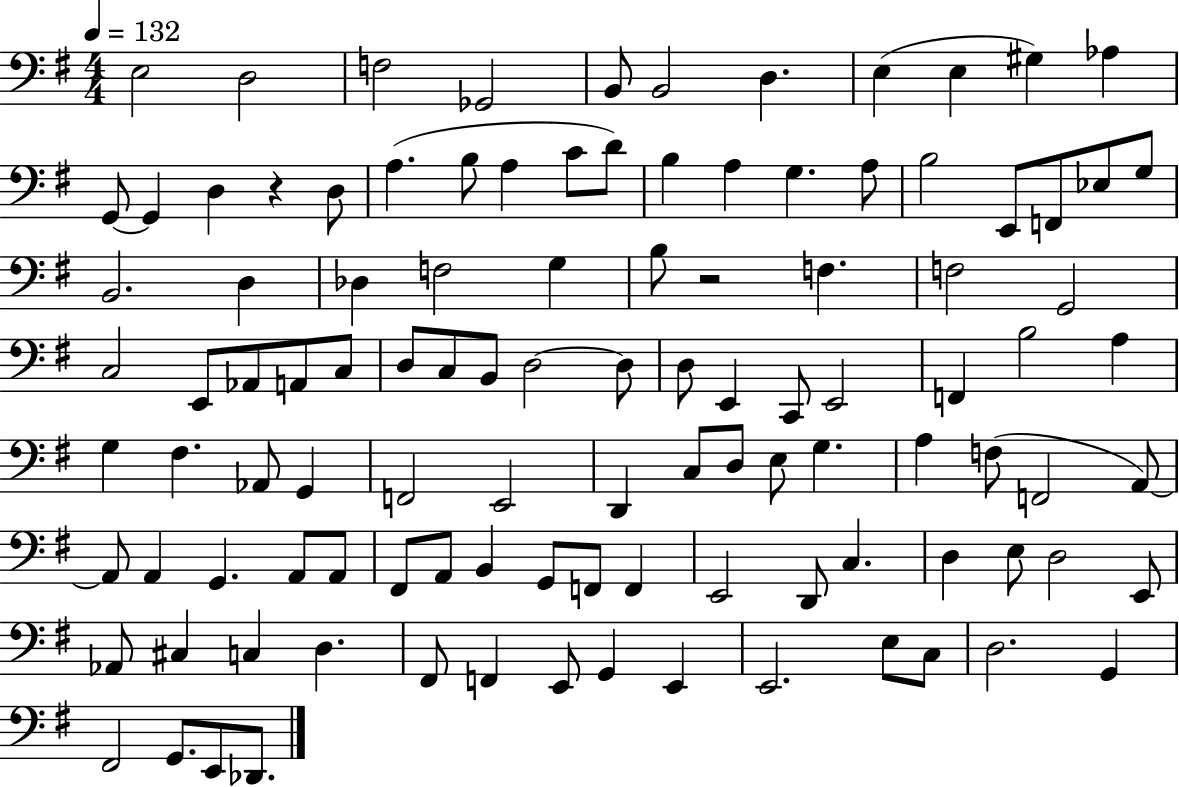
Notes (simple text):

E3/h D3/h F3/h Gb2/h B2/e B2/h D3/q. E3/q E3/q G#3/q Ab3/q G2/e G2/q D3/q R/q D3/e A3/q. B3/e A3/q C4/e D4/e B3/q A3/q G3/q. A3/e B3/h E2/e F2/e Eb3/e G3/e B2/h. D3/q Db3/q F3/h G3/q B3/e R/h F3/q. F3/h G2/h C3/h E2/e Ab2/e A2/e C3/e D3/e C3/e B2/e D3/h D3/e D3/e E2/q C2/e E2/h F2/q B3/h A3/q G3/q F#3/q. Ab2/e G2/q F2/h E2/h D2/q C3/e D3/e E3/e G3/q. A3/q F3/e F2/h A2/e A2/e A2/q G2/q. A2/e A2/e F#2/e A2/e B2/q G2/e F2/e F2/q E2/h D2/e C3/q. D3/q E3/e D3/h E2/e Ab2/e C#3/q C3/q D3/q. F#2/e F2/q E2/e G2/q E2/q E2/h. E3/e C3/e D3/h. G2/q F#2/h G2/e. E2/e Db2/e.